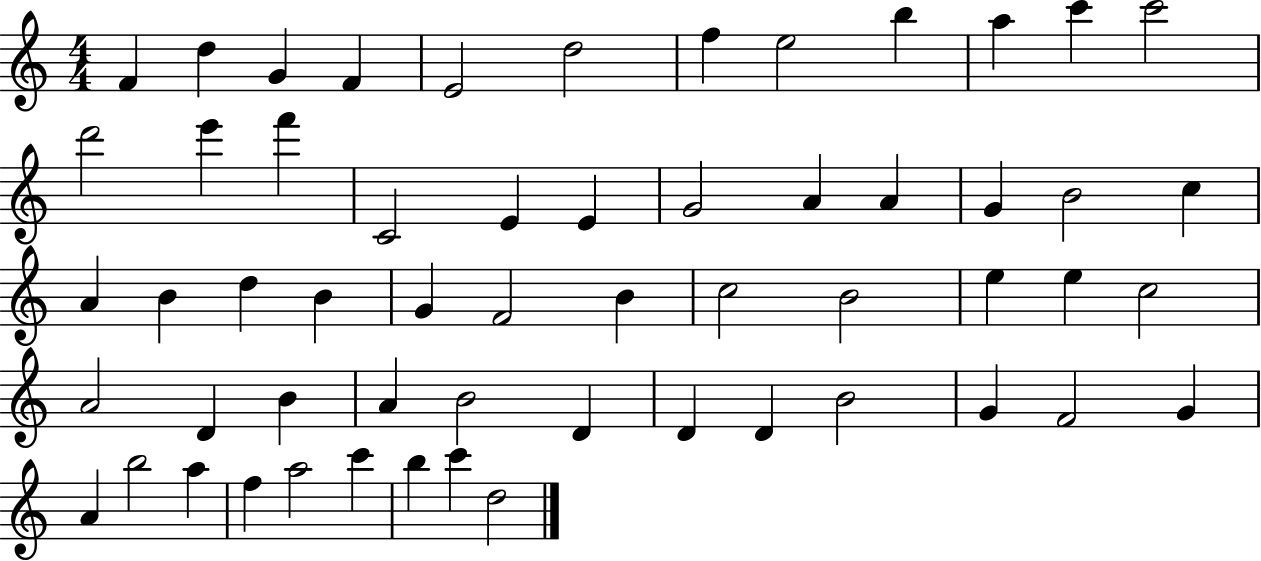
{
  \clef treble
  \numericTimeSignature
  \time 4/4
  \key c \major
  f'4 d''4 g'4 f'4 | e'2 d''2 | f''4 e''2 b''4 | a''4 c'''4 c'''2 | \break d'''2 e'''4 f'''4 | c'2 e'4 e'4 | g'2 a'4 a'4 | g'4 b'2 c''4 | \break a'4 b'4 d''4 b'4 | g'4 f'2 b'4 | c''2 b'2 | e''4 e''4 c''2 | \break a'2 d'4 b'4 | a'4 b'2 d'4 | d'4 d'4 b'2 | g'4 f'2 g'4 | \break a'4 b''2 a''4 | f''4 a''2 c'''4 | b''4 c'''4 d''2 | \bar "|."
}